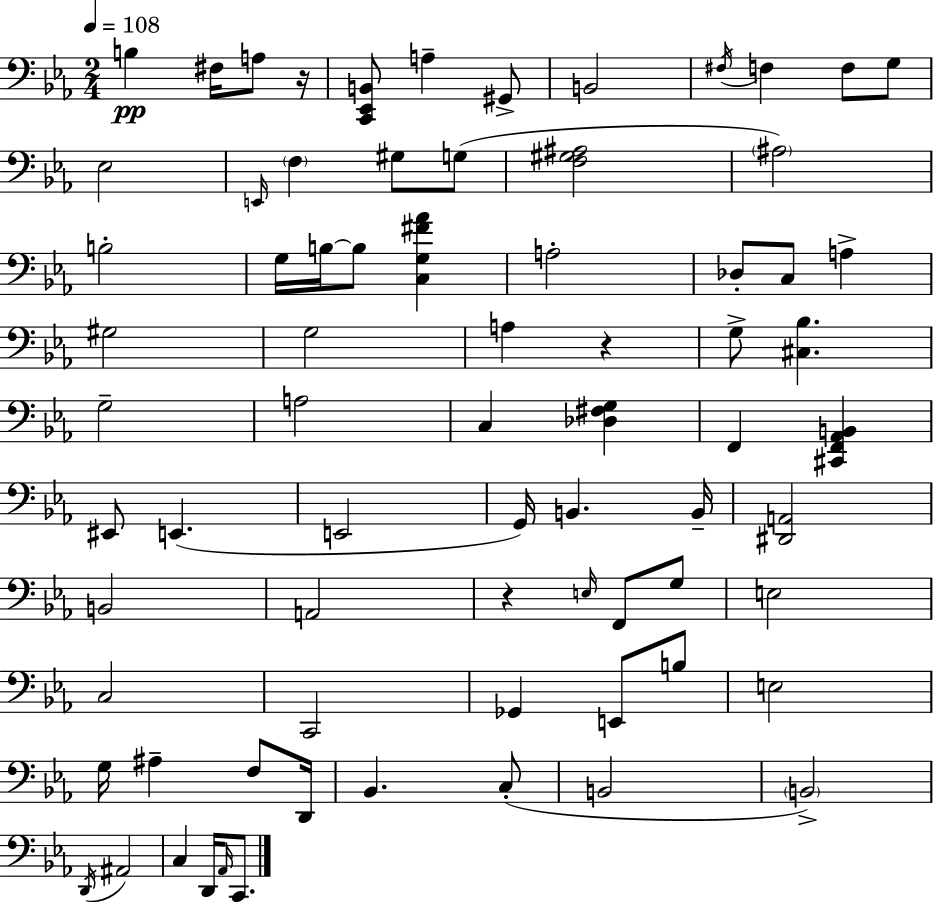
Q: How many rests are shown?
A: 3